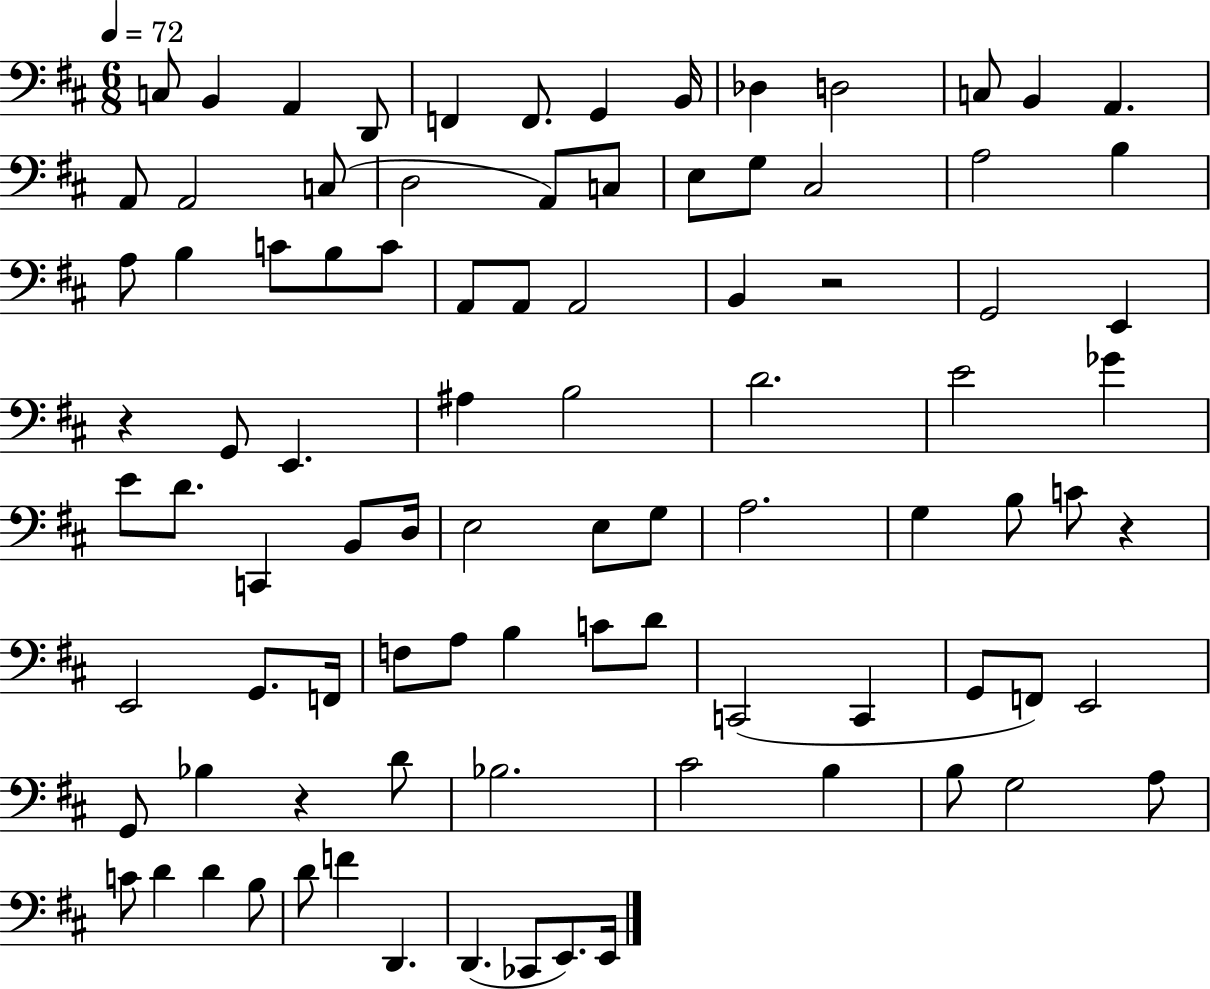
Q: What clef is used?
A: bass